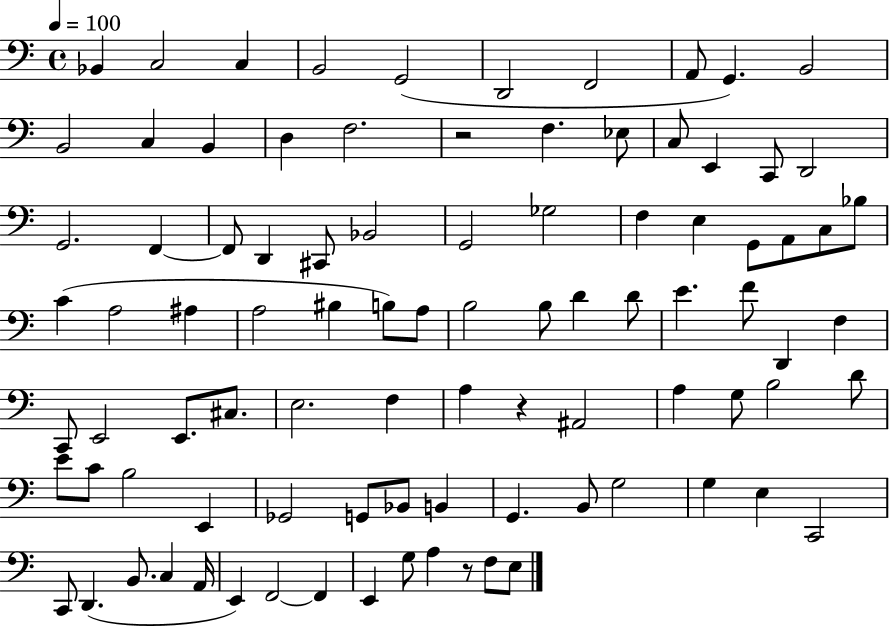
{
  \clef bass
  \time 4/4
  \defaultTimeSignature
  \key c \major
  \tempo 4 = 100
  bes,4 c2 c4 | b,2 g,2( | d,2 f,2 | a,8 g,4.) b,2 | \break b,2 c4 b,4 | d4 f2. | r2 f4. ees8 | c8 e,4 c,8 d,2 | \break g,2. f,4~ | f,8 d,4 cis,8 bes,2 | g,2 ges2 | f4 e4 g,8 a,8 c8 bes8 | \break c'4( a2 ais4 | a2 bis4 b8) a8 | b2 b8 d'4 d'8 | e'4. f'8 d,4 f4 | \break c,8 e,2 e,8. cis8. | e2. f4 | a4 r4 ais,2 | a4 g8 b2 d'8 | \break e'8 c'8 b2 e,4 | ges,2 g,8 bes,8 b,4 | g,4. b,8 g2 | g4 e4 c,2 | \break c,8 d,4.( b,8. c4 a,16 | e,4) f,2~ f,4 | e,4 g8 a4 r8 f8 e8 | \bar "|."
}